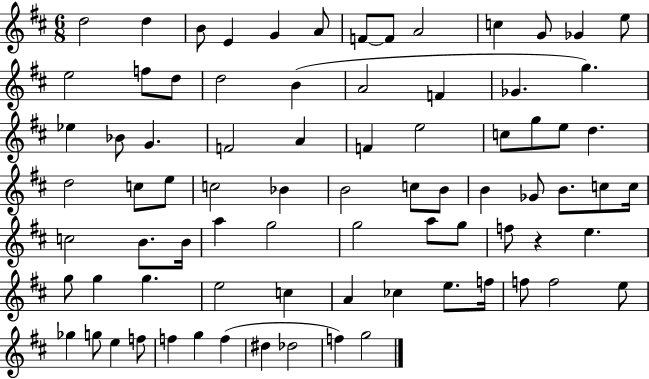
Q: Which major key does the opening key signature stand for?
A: D major